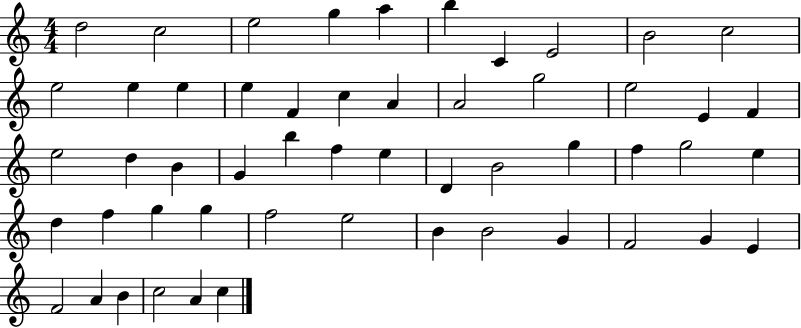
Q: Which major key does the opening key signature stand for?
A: C major